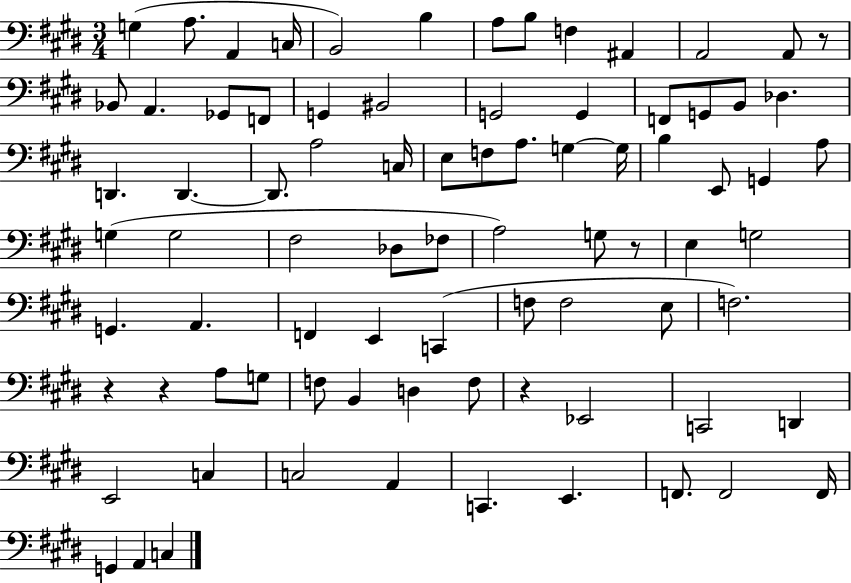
{
  \clef bass
  \numericTimeSignature
  \time 3/4
  \key e \major
  g4( a8. a,4 c16 | b,2) b4 | a8 b8 f4 ais,4 | a,2 a,8 r8 | \break bes,8 a,4. ges,8 f,8 | g,4 bis,2 | g,2 g,4 | f,8 g,8 b,8 des4. | \break d,4. d,4.~ | d,8. a2 c16 | e8 f8 a8. g4~ g16 | b4 e,8 g,4 a8 | \break g4( g2 | fis2 des8 fes8 | a2) g8 r8 | e4 g2 | \break g,4. a,4. | f,4 e,4 c,4( | f8 f2 e8 | f2.) | \break r4 r4 a8 g8 | f8 b,4 d4 f8 | r4 ees,2 | c,2 d,4 | \break e,2 c4 | c2 a,4 | c,4. e,4. | f,8. f,2 f,16 | \break g,4 a,4 c4 | \bar "|."
}